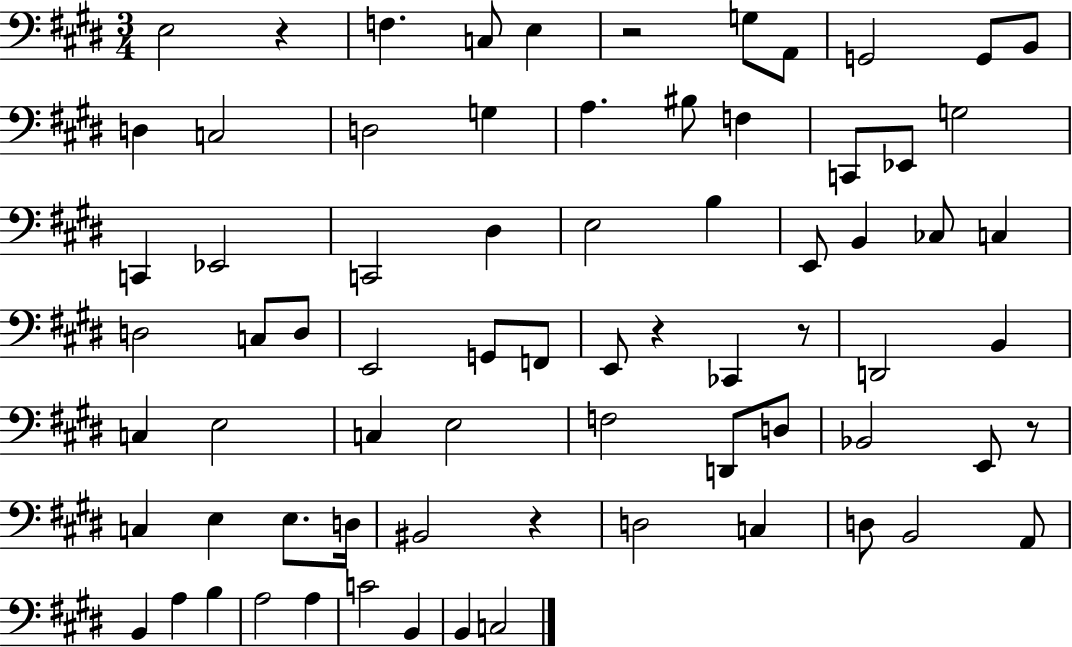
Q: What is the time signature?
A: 3/4